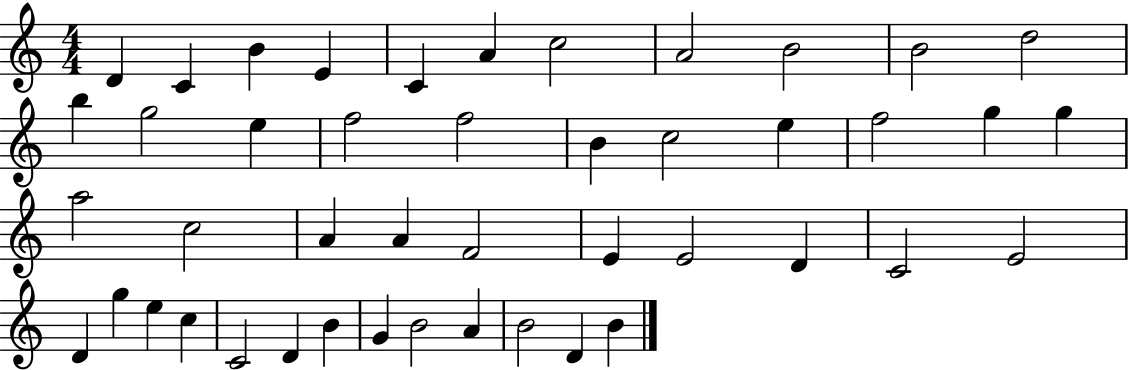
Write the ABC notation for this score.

X:1
T:
M:4/4
L:1/8
K:C
D2 C2 B2 E2 | C2 A2 c4 | A4 B4 | B4 d4 |
b2 g4 e2 | f4 f4 | B2 c4 e2 | f4 g2 g2 |
a4 c4 | A2 A2 F4 | E2 E4 D2 | C4 E4 |
D2 g2 e2 c2 | C4 D2 B2 | G2 B4 A2 | B4 D2 B2 |]